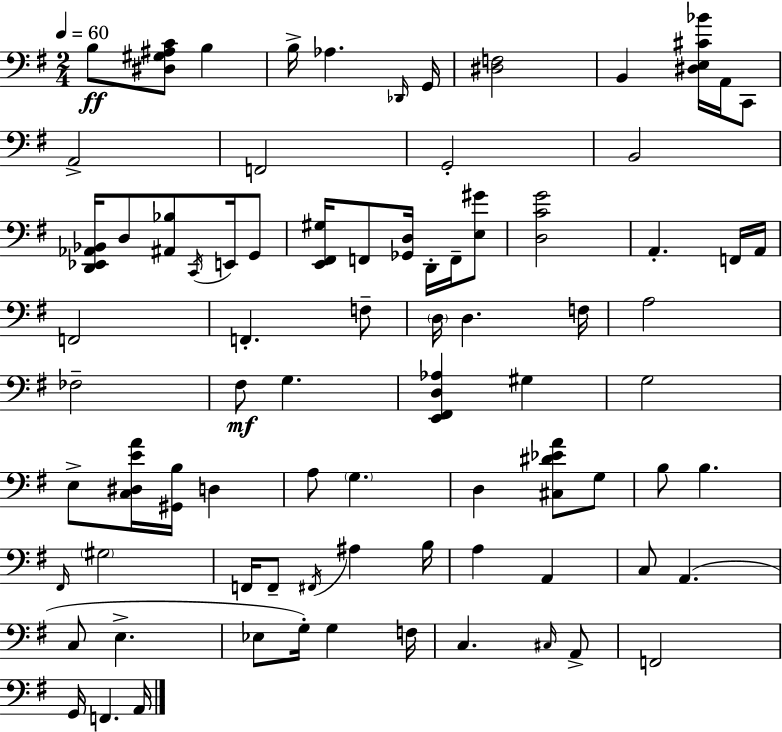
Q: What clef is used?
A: bass